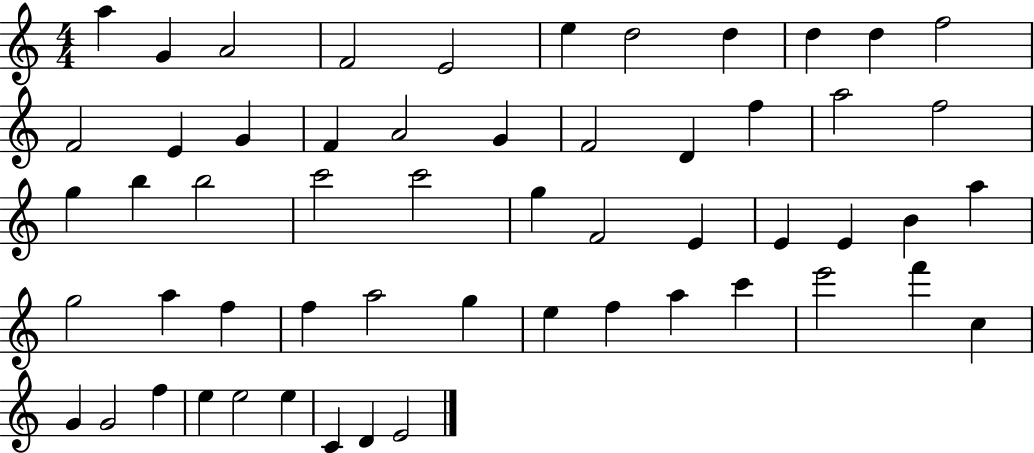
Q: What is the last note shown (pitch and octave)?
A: E4